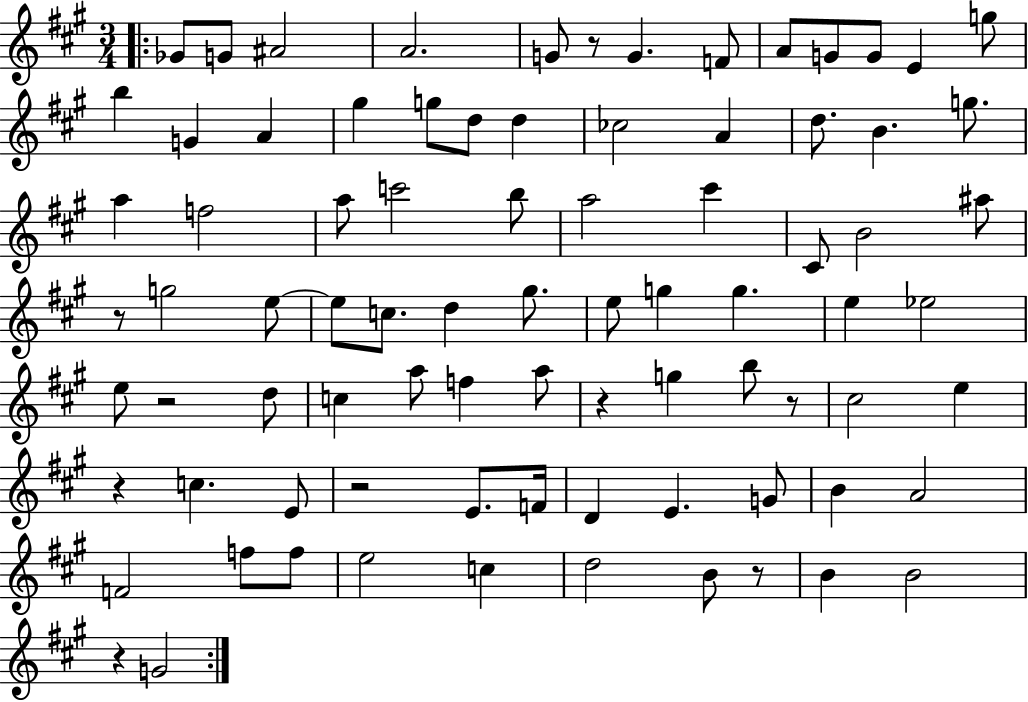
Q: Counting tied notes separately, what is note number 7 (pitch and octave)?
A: F4